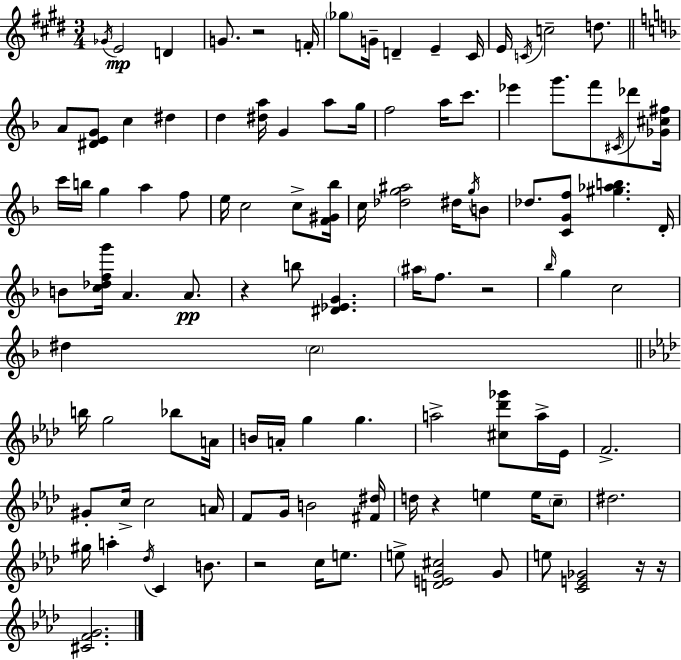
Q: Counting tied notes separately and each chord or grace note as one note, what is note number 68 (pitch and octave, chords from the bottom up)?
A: B4